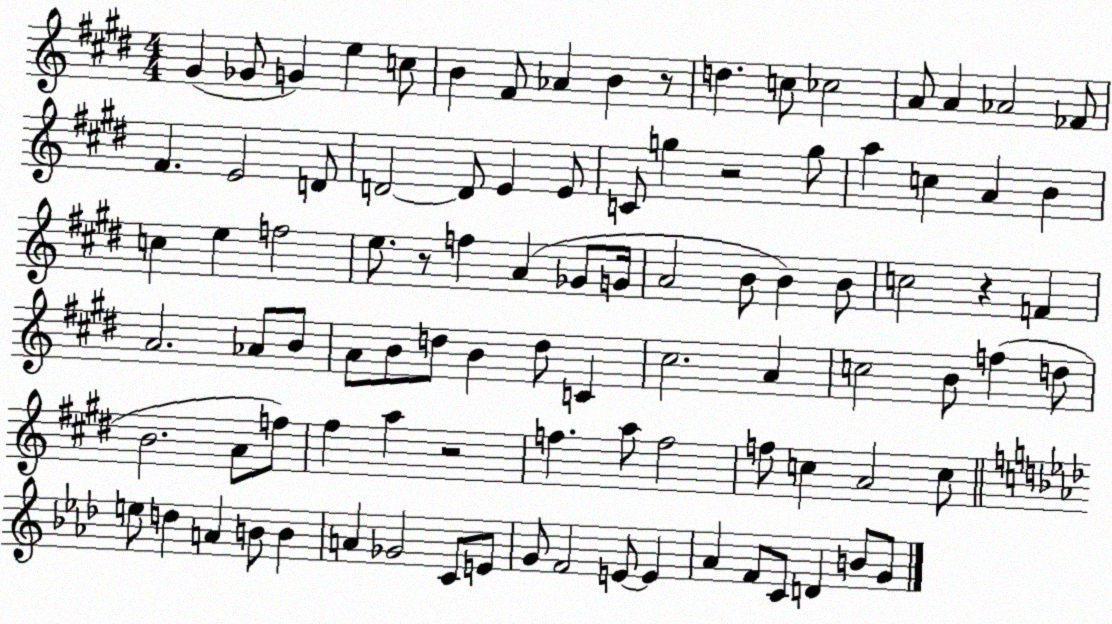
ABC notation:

X:1
T:
M:4/4
L:1/8
K:E
(G2 _G =G2) e2 =c | B2 F _A2 B2 z | =d3 =c _c4 | A A2 _A4 _F |
F3 E4 =D | =D4- =D E2 E | =C =g2 z4 =g | a2 =c2 A2 B2 |
=c2 e2 =f4 | e3/2 z =f2 (A2 _G =G/2 | A4 B B2) B | =c4 z2 =F2 |
A6 _A B | A B =d B2 =d =C2 | c6 A2 | =c4 B (=f2 =d |
B6 A =f) | f2 a2 z4 | =f3 a =f4 | =f =c2 A4 =c ||
K:Fm
=e =d2 =A2 =B =B2 | =A2 _G4 C =E | G F4 =E- =E2 | A2 F C =D2 =B G |]